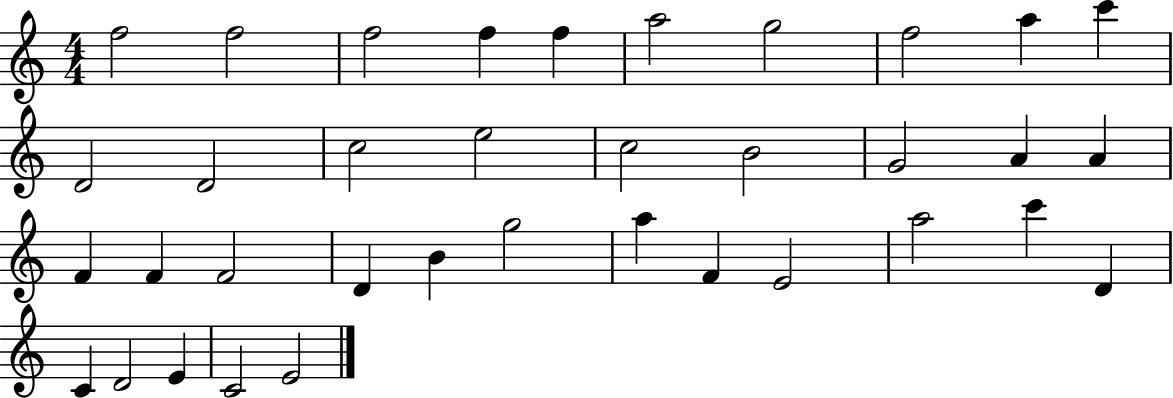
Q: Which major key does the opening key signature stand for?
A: C major